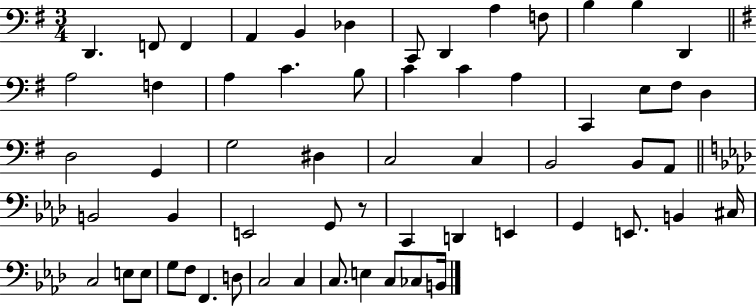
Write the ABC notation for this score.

X:1
T:
M:3/4
L:1/8
K:G clef=bass
D,,3 =F,, =F,,2 | A,,2 B,,2 _D,2 | C,, D,,2 A,2 =F, | B,2 B,2 D,,2 ||
K:G clef=bass
A,4 =F,2 | A,2 C3 B, | C2 C2 A,2 | C,,2 E, F, D,2 |
D,4 G,,2 | G,4 ^D,2 | C,4 C,2 | B,,4 B,, A,, ||
K:Fm clef=bass
=B,,4 =B,,2 | =E,,4 G,, z | C,,2 =D,,2 =E,,2 | G,,2 =E,,3/2 =B,,2 ^C,/2 |
C,4 =E, =E, | G, F, F,,3 =D, | C,4 C,2 | C,3/2 =E,2 C, _C, =B,,/2 |]